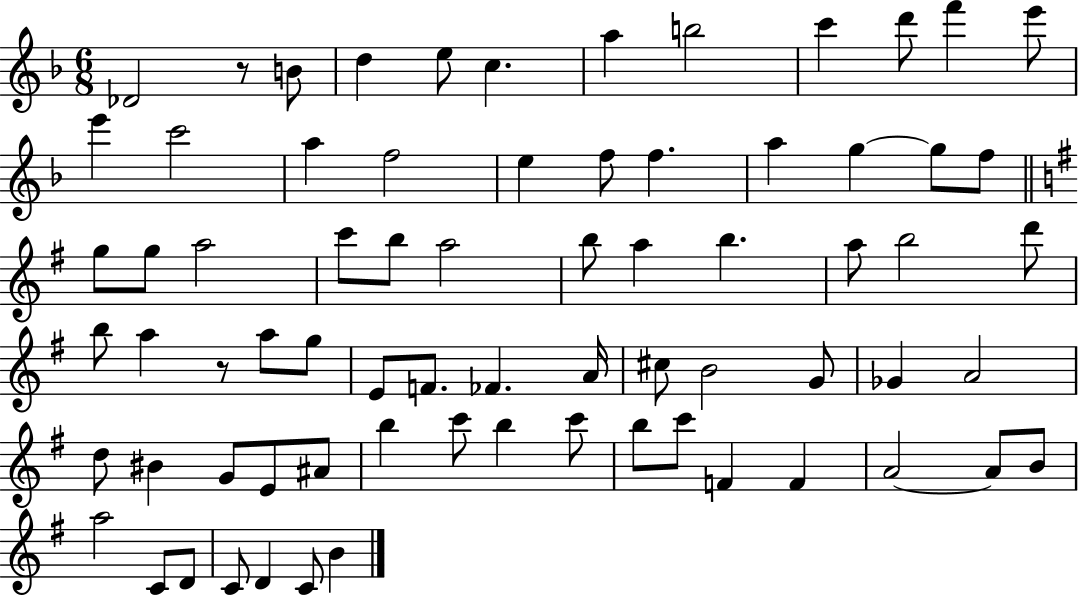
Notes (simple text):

Db4/h R/e B4/e D5/q E5/e C5/q. A5/q B5/h C6/q D6/e F6/q E6/e E6/q C6/h A5/q F5/h E5/q F5/e F5/q. A5/q G5/q G5/e F5/e G5/e G5/e A5/h C6/e B5/e A5/h B5/e A5/q B5/q. A5/e B5/h D6/e B5/e A5/q R/e A5/e G5/e E4/e F4/e. Fb4/q. A4/s C#5/e B4/h G4/e Gb4/q A4/h D5/e B#4/q G4/e E4/e A#4/e B5/q C6/e B5/q C6/e B5/e C6/e F4/q F4/q A4/h A4/e B4/e A5/h C4/e D4/e C4/e D4/q C4/e B4/q